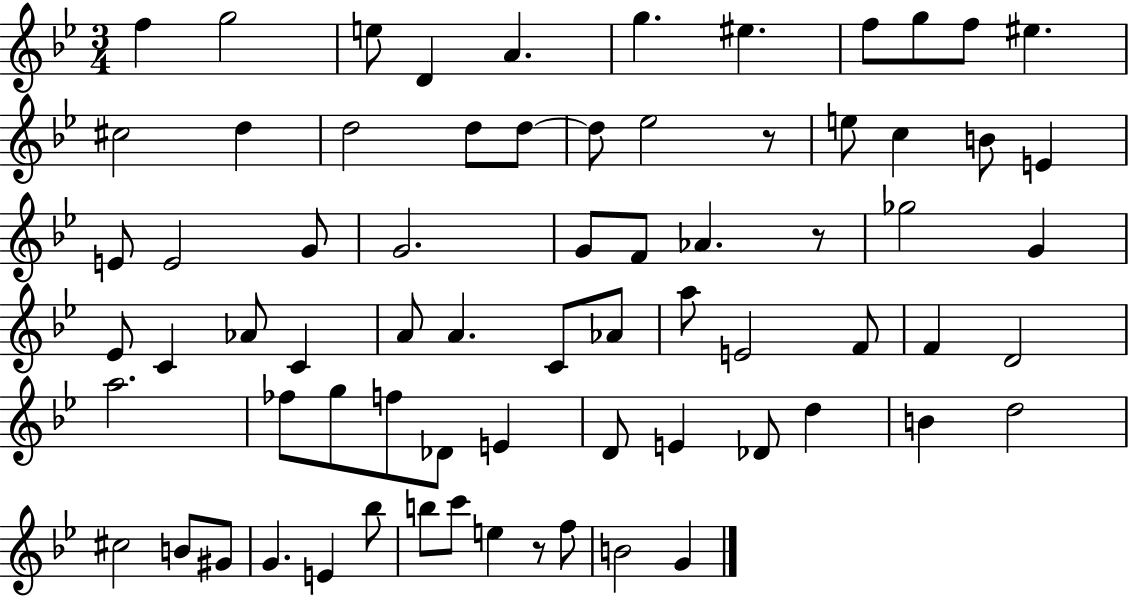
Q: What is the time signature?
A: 3/4